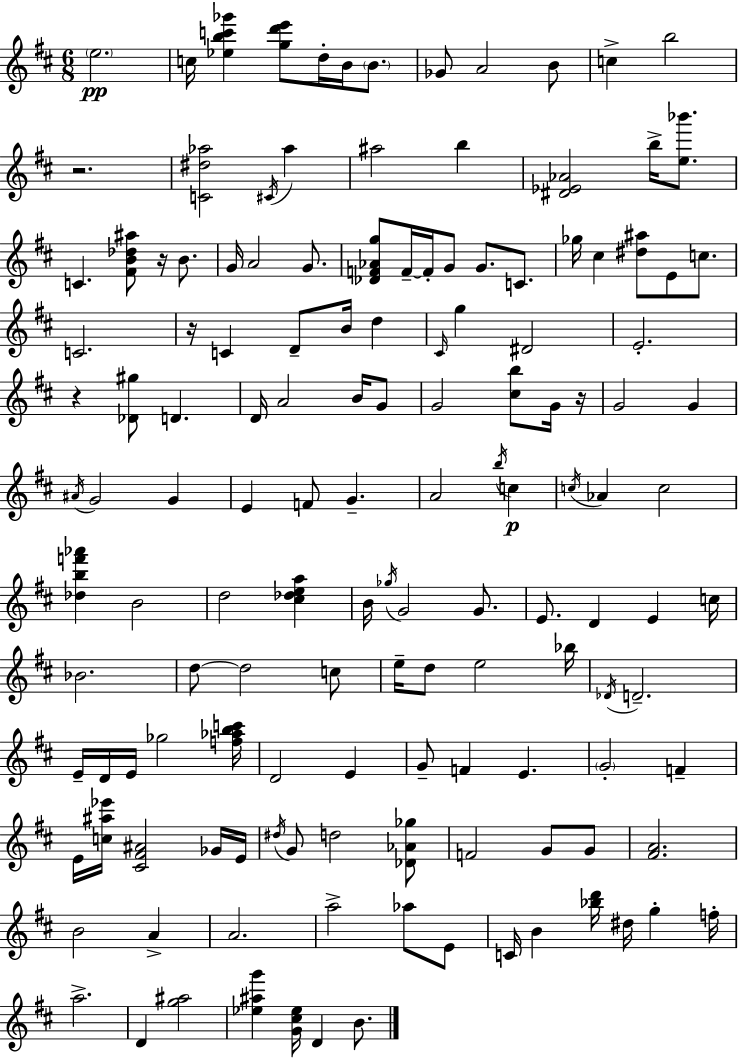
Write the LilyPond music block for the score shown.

{
  \clef treble
  \numericTimeSignature
  \time 6/8
  \key d \major
  \parenthesize e''2.\pp | c''16 <ees'' b'' c''' ges'''>4 <g'' d''' e'''>8 d''16-. b'16 \parenthesize b'8. | ges'8 a'2 b'8 | c''4-> b''2 | \break r2. | <c' dis'' aes''>2 \acciaccatura { cis'16 } aes''4 | ais''2 b''4 | <dis' ees' aes'>2 b''16-> <e'' bes'''>8. | \break c'4. <fis' b' des'' ais''>8 r16 b'8. | g'16 a'2 g'8. | <des' f' aes' g''>8 f'16--~ f'16-. g'8 g'8. c'8. | ges''16 cis''4 <dis'' ais''>8 e'8 c''8. | \break c'2. | r16 c'4 d'8-- b'16 d''4 | \grace { cis'16 } g''4 dis'2 | e'2.-. | \break r4 <des' gis''>8 d'4. | d'16 a'2 b'16 g'8 | g'2 <cis'' b''>8 g'16 r16 | g'2 g'4 | \break \acciaccatura { ais'16 } g'2 g'4 | e'4 f'8 g'4.-- | a'2 \acciaccatura { b''16 } c''4\p | \acciaccatura { c''16 } aes'4 c''2 | \break <des'' b'' f''' aes'''>4 b'2 | d''2 <cis'' des'' e'' a''>4 | b'16 \acciaccatura { ges''16 } g'2 g'8. | e'8. d'4 e'4 c''16 | \break bes'2. | d''8~ d''2 c''8 | e''16-- d''8 e''2 bes''16 | \acciaccatura { des'16 } d'2.-- | \break e'16-- d'16 e'16 ges''2 <f'' aes'' b'' c'''>16 | d'2 e'4 | g'8-- f'4 e'4. | \parenthesize g'2-. f'4-- | \break e'16 <c'' ais'' ees'''>16 <cis' fis' ais'>2 ges'16 e'16 | \acciaccatura { dis''16 } g'8 d''2 <des' aes' ges''>8 | f'2 g'8 g'8 | <fis' a'>2. | \break b'2 a'4-> | a'2. | a''2-> aes''8 e'8 | c'16 b'4 <bes'' d'''>16 dis''16 g''4-. f''16-. | \break a''2.-> | d'4 <g'' ais''>2 | <ees'' ais'' g'''>4 <g' cis'' ees''>16 d'4 b'8. | \bar "|."
}